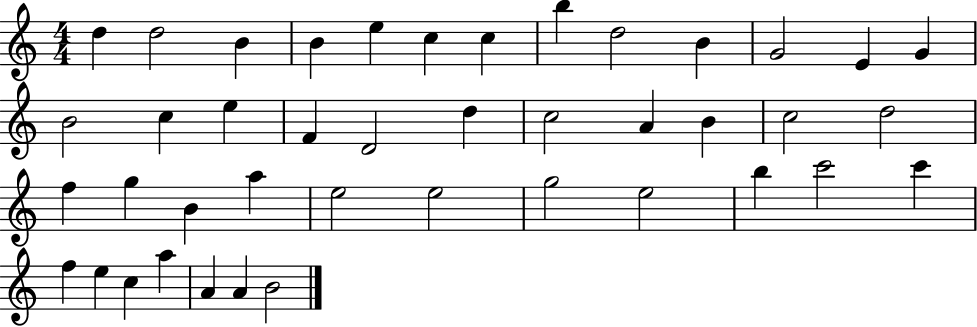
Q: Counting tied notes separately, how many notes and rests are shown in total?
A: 42